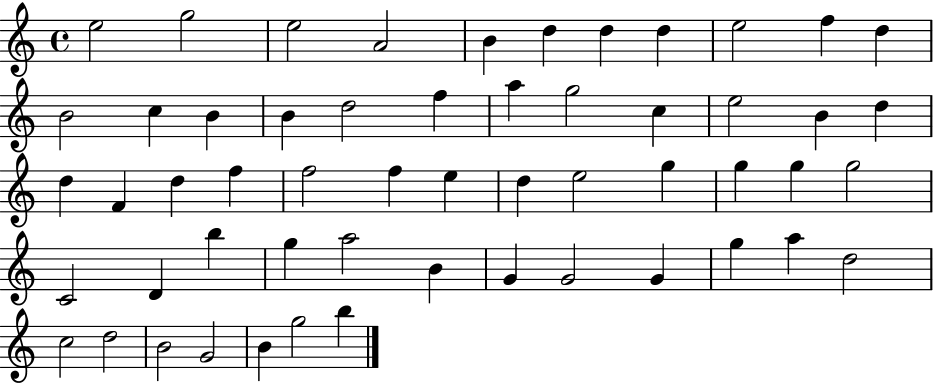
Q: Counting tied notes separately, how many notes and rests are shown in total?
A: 55